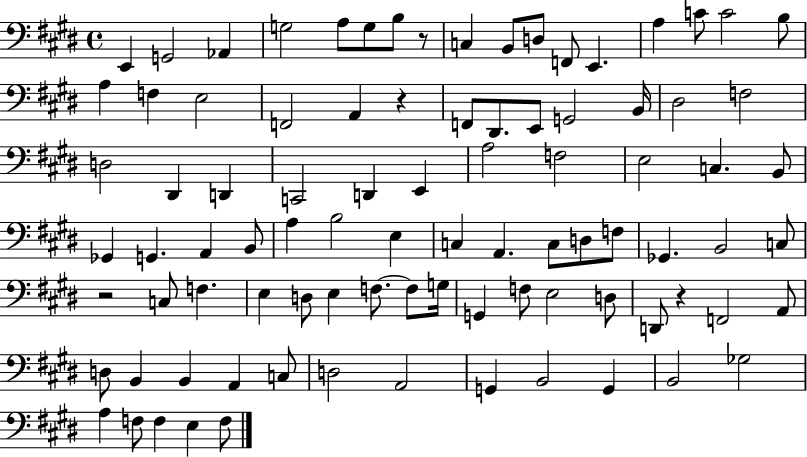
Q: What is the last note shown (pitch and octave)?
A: F3